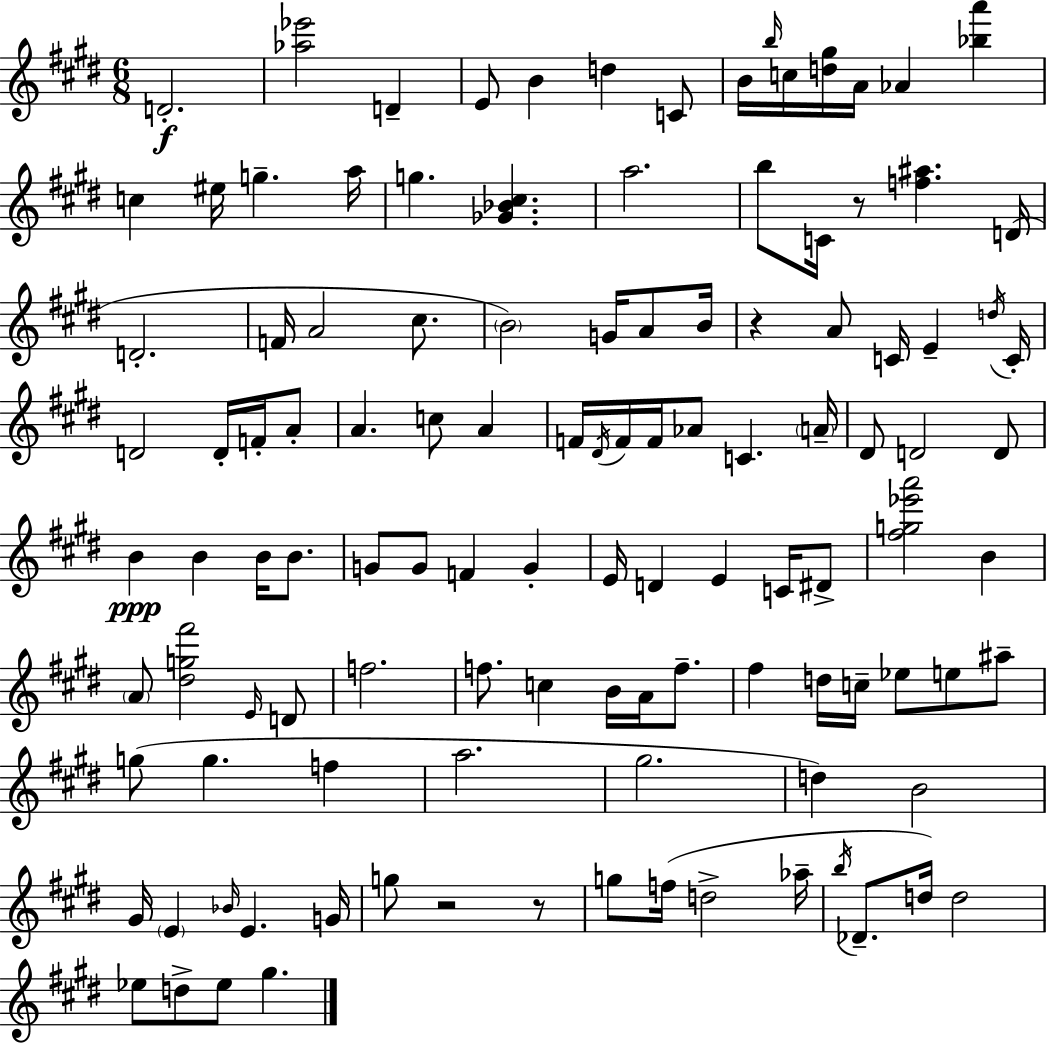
{
  \clef treble
  \numericTimeSignature
  \time 6/8
  \key e \major
  d'2.-.\f | <aes'' ees'''>2 d'4-- | e'8 b'4 d''4 c'8 | b'16 \grace { b''16 } c''16 <d'' gis''>16 a'16 aes'4 <bes'' a'''>4 | \break c''4 eis''16 g''4.-- a''16 | g''4. <ges' bes' cis''>4. | a''2. | b''8 c'16 r8 <f'' ais''>4. d'16( | \break d'2.-. | f'16 a'2 cis''8. | \parenthesize b'2) g'16 a'8 b'16 | r4 a'8 c'16 e'4-- \acciaccatura { d''16 } c'16-. | \break d'2 d'16-. f'16-. a'8-. | a'4. c''8 a'4 | f'16 \acciaccatura { dis'16 } f'16 f'16 aes'8 c'4. \parenthesize a'16-- | dis'8 d'2 d'8 | \break b'4\ppp b'4 b'16 b'8. | g'8 g'8 f'4 g'4-. | e'16 d'4 e'4 c'16 dis'8-> | <fis'' g'' ees''' a'''>2 b'4 | \break \parenthesize a'8 <dis'' g'' fis'''>2 \grace { e'16 } d'8 | f''2. | f''8. c''4 b'16 a'16 f''8.-- | fis''4 d''16 c''16-- ees''8 e''8 ais''8-- | \break g''8( g''4. f''4 | a''2. | gis''2. | d''4) b'2 | \break gis'16 \parenthesize e'4 \grace { bes'16 } e'4. g'16 | g''8 r2 r8 | g''8 f''16( d''2-> aes''16-- | \acciaccatura { b''16 } des'8.-- d''16) d''2 | \break ees''8 d''8-> ees''8 gis''4. | \bar "|."
}